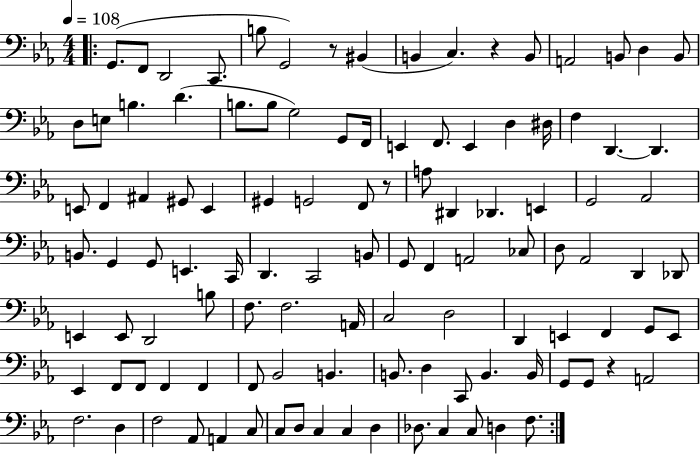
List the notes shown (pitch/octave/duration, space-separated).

G2/e. F2/e D2/h C2/e. B3/e G2/h R/e B#2/q B2/q C3/q. R/q B2/e A2/h B2/e D3/q B2/e D3/e E3/e B3/q. D4/q. B3/e. B3/e G3/h G2/e F2/s E2/q F2/e. E2/q D3/q D#3/s F3/q D2/q. D2/q. E2/e F2/q A#2/q G#2/e E2/q G#2/q G2/h F2/e R/e A3/e D#2/q Db2/q. E2/q G2/h Ab2/h B2/e. G2/q G2/e E2/q. C2/s D2/q. C2/h B2/e G2/e F2/q A2/h Cb3/e D3/e Ab2/h D2/q Db2/e E2/q E2/e D2/h B3/e F3/e. F3/h. A2/s C3/h D3/h D2/q E2/q F2/q G2/e E2/e Eb2/q F2/e F2/e F2/q F2/q F2/e Bb2/h B2/q. B2/e. D3/q C2/e B2/q. B2/s G2/e G2/e R/q A2/h F3/h. D3/q F3/h Ab2/e A2/q C3/e C3/e D3/e C3/q C3/q D3/q Db3/e. C3/q C3/e D3/q F3/e.